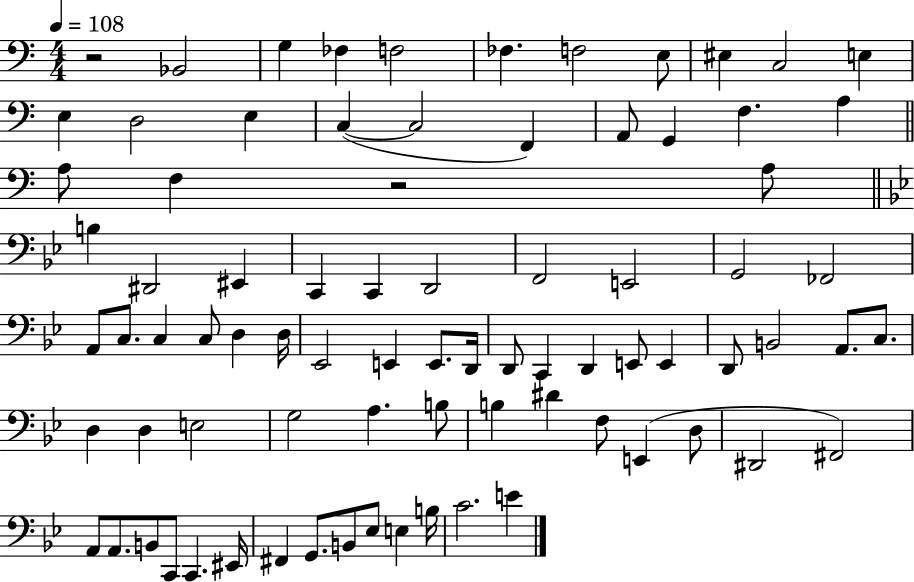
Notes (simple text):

R/h Bb2/h G3/q Fb3/q F3/h Fb3/q. F3/h E3/e E#3/q C3/h E3/q E3/q D3/h E3/q C3/q C3/h F2/q A2/e G2/q F3/q. A3/q A3/e F3/q R/h A3/e B3/q D#2/h E#2/q C2/q C2/q D2/h F2/h E2/h G2/h Fb2/h A2/e C3/e. C3/q C3/e D3/q D3/s Eb2/h E2/q E2/e. D2/s D2/e C2/q D2/q E2/e E2/q D2/e B2/h A2/e. C3/e. D3/q D3/q E3/h G3/h A3/q. B3/e B3/q D#4/q F3/e E2/q D3/e D#2/h F#2/h A2/e A2/e. B2/e C2/e C2/q. E#2/s F#2/q G2/e. B2/e Eb3/e E3/q B3/s C4/h. E4/q